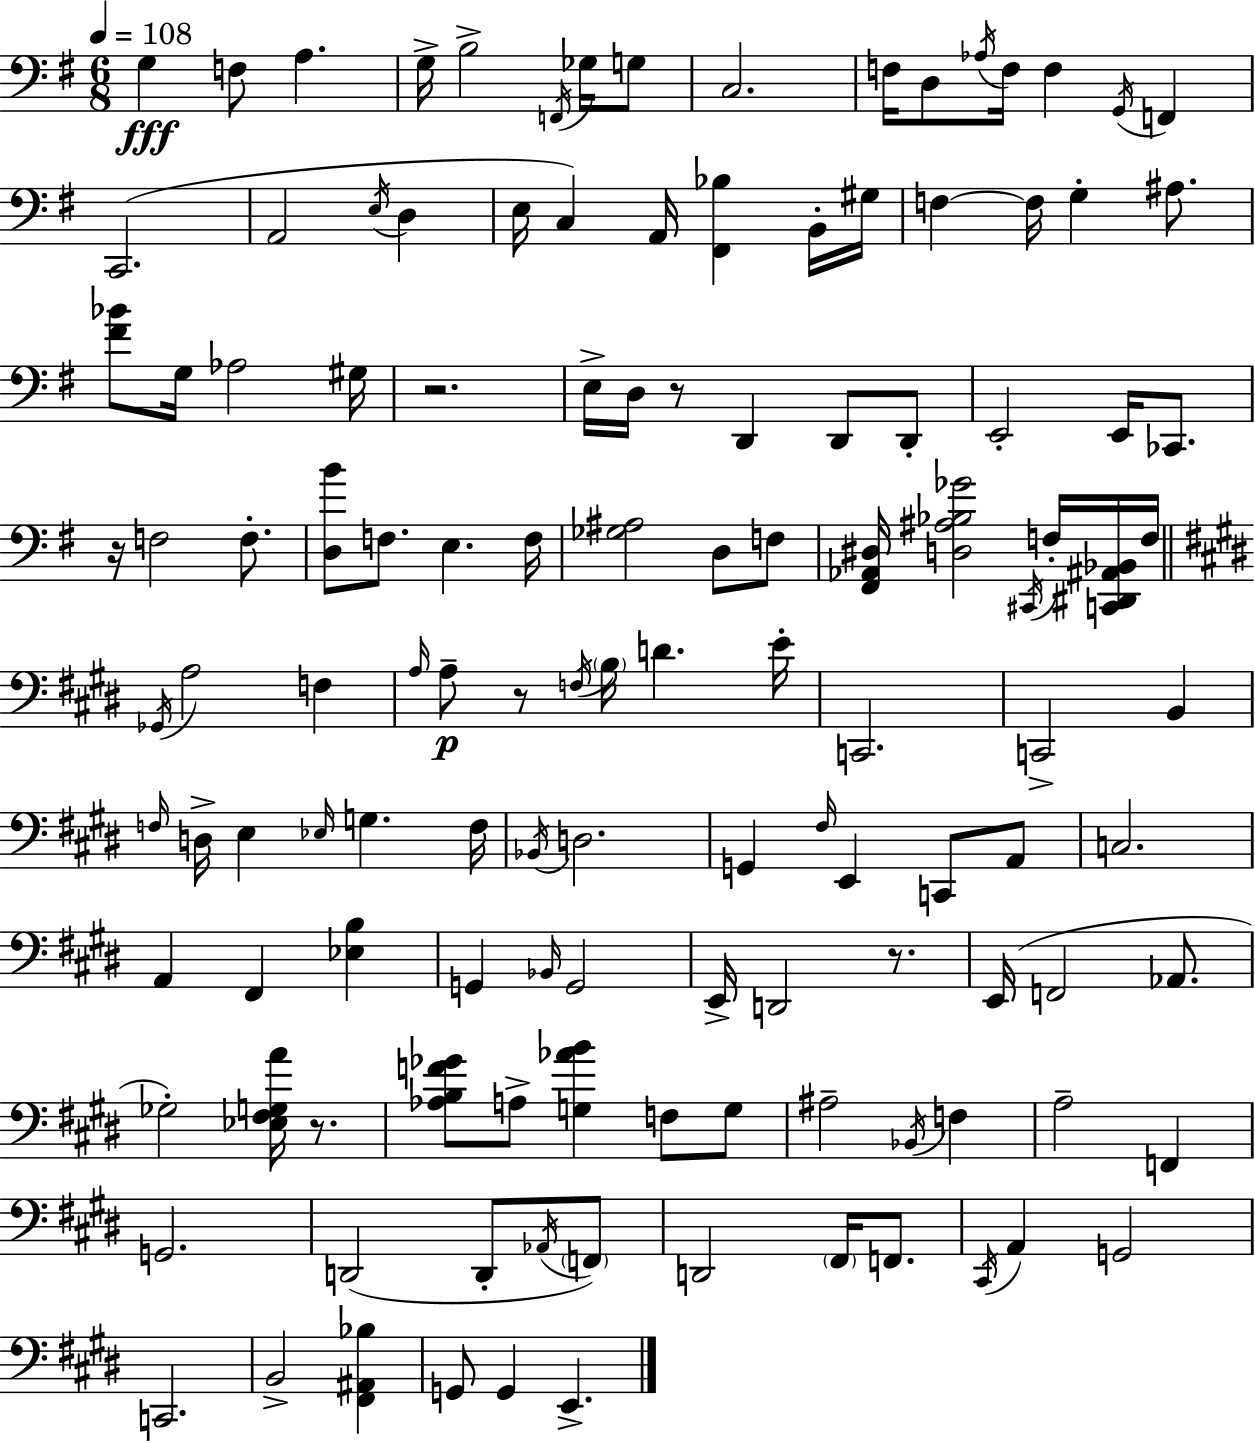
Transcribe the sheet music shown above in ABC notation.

X:1
T:
M:6/8
L:1/8
Q:1/4=108
K:Em clef=bass
!fff!G,2 =F, A,3 | !accent!G,/2 !accent!B,4 {/=F,,/2} _G,/2 =G, | C,6 | =F,/2 D, {/_A,/2} =F,/2 =F,2 {/G,,/2} =F,,2 |
(C,,6 | A,,4 {/E,/2} D,2 | E,/2 C,2) A,,/2 [F,,_B,]2 .=B,,/2 ^G,/2 | =F,2- =F,/2 .G,2 ^A,3/2 |
[F_B] G,/2 _A,4 ^G,/2 | z6 | !accent!E,/2 D,/2 z D,,2 D,, .D,, | .E,,4 E,,/2 _C,,3/2 |
z/2 =F,4 .=F,3/2 | [D,B] =F,3/2 E,3 =F,/2 | [_G,^A,]4 D, =F, | [F,,_A,,^D,]/2 [=D,^A,_B,_G]4 {/^C,,/2} .=F,/2 [=C,,^D,,^A,,_B,,]/2 =F,/2 ||
K:E clef=bass
{/_G,,/2} A,4 =F,2 | {A,/2} !p!!tenuto!A, z {/=F,/2} B,/2 =D3 .E/2 | =C,,6 | !accent!=C,,4 B,,2 |
{=F,/2} !accent!=D,/2 E,2 {_E,/2} =G,3 =F,/2 | {/_B,,/2} =D,6 | =G,,2 {F,/2} E,,2 =C,, A,, | =C,6 |
A,,2 F,,2 [_E,B,]2 | =G,,2 {_B,,/2} =G,,4 | !accent!E,,/2 =D,,4 z3/2 | (E,,/2 =F,,4 _A,,3/2 |
._G,4) [_E,F,=G,A]/2 z3/2 | [_A,B,=F_G] !accent!=A, [=G,_AB]2 =F, =G, | !tenuto!^A,4 {/_B,,/2} =F,2 | !tenuto!A,4 =F,,2 |
=G,,6 | (=D,,4 .=D,, {/_A,,/2} =F,,) | =D,,4 F,,/2 =F,,3/2 | {/C,,/2} A,,2 =G,,4 |
=C,,6 | !accent!B,,4 [F,,^A,,_B,]2 | =G,, =G,,2 !accent!E,,3 |]